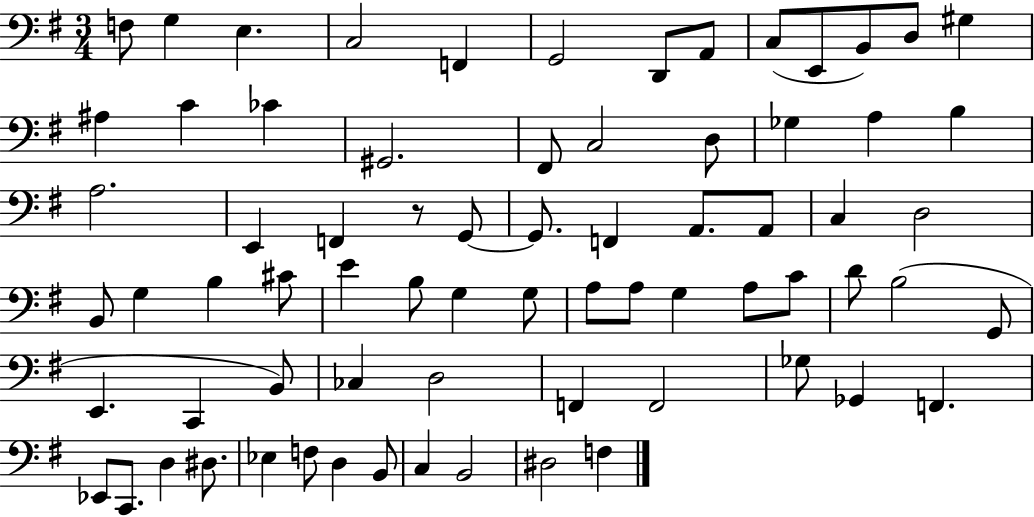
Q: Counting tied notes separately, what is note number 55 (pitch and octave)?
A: F2